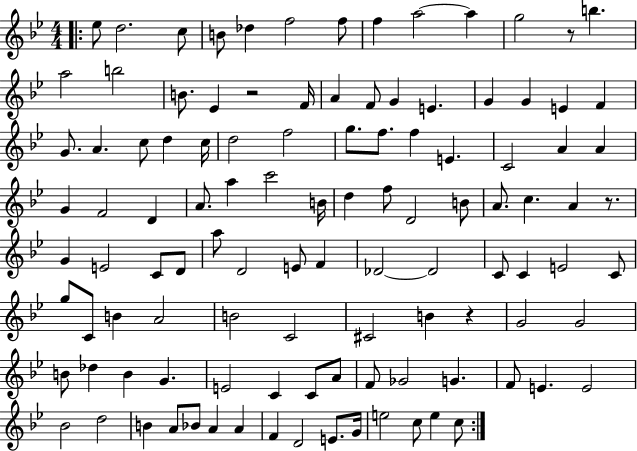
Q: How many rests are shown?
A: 4